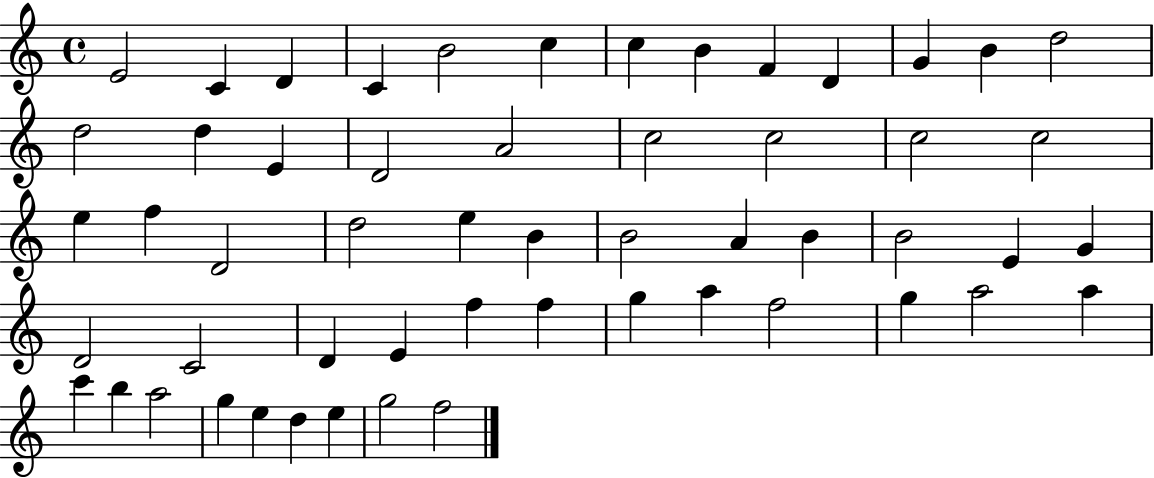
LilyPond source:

{
  \clef treble
  \time 4/4
  \defaultTimeSignature
  \key c \major
  e'2 c'4 d'4 | c'4 b'2 c''4 | c''4 b'4 f'4 d'4 | g'4 b'4 d''2 | \break d''2 d''4 e'4 | d'2 a'2 | c''2 c''2 | c''2 c''2 | \break e''4 f''4 d'2 | d''2 e''4 b'4 | b'2 a'4 b'4 | b'2 e'4 g'4 | \break d'2 c'2 | d'4 e'4 f''4 f''4 | g''4 a''4 f''2 | g''4 a''2 a''4 | \break c'''4 b''4 a''2 | g''4 e''4 d''4 e''4 | g''2 f''2 | \bar "|."
}